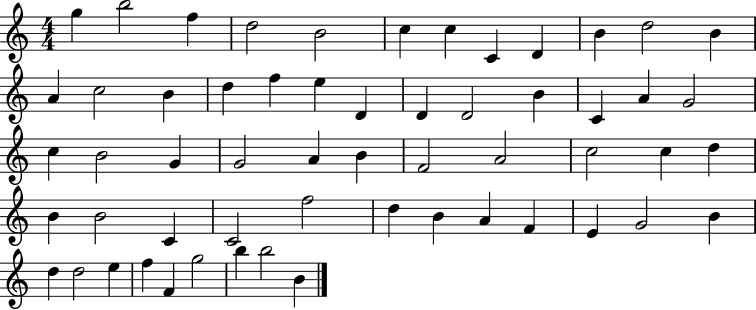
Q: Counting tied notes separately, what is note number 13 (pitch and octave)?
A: A4